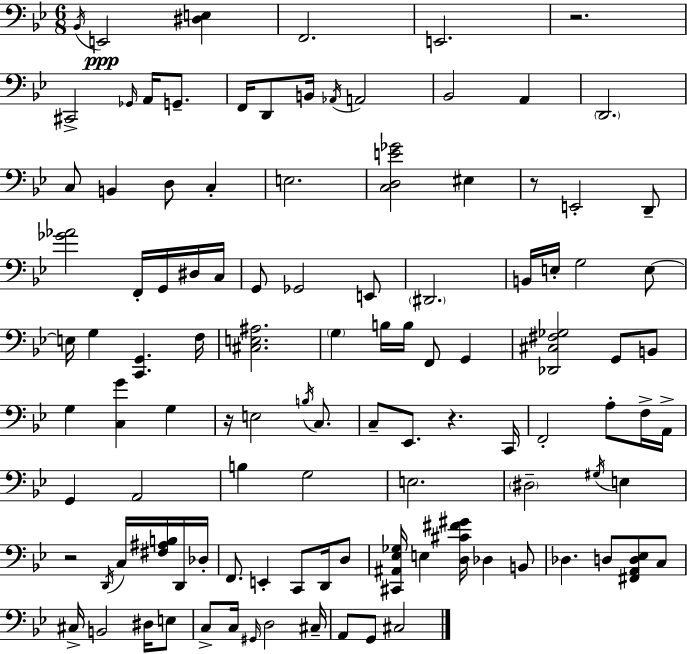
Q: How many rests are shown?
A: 5